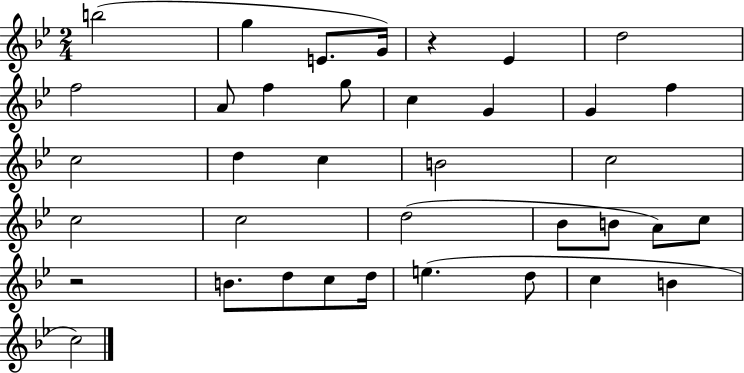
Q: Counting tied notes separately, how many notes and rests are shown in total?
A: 37